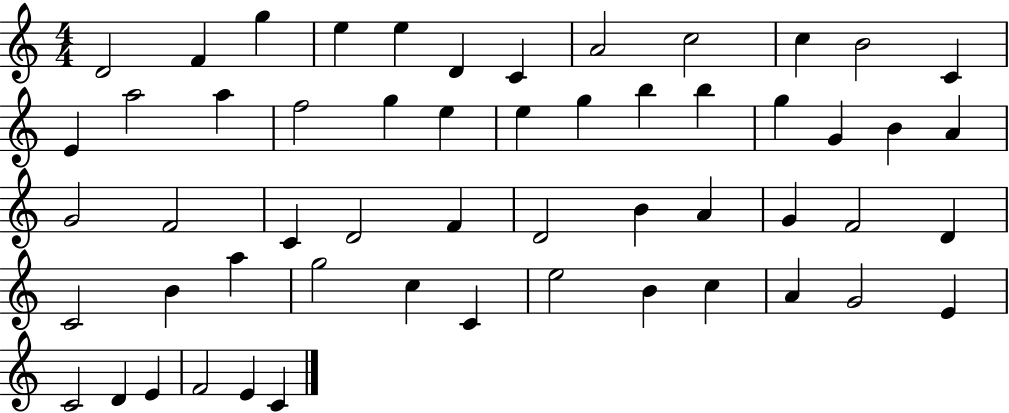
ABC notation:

X:1
T:
M:4/4
L:1/8
K:C
D4 F2 g2 | e2 e2 D2 C2 | A4 c4 | c2 B4 C2 |
E2 a4 a2 | f4 g2 e2 | e2 g2 b2 b2 | g2 G2 B2 A2 |
G4 F4 | C2 D4 F2 | D4 B2 A2 | G2 F4 D2 |
C4 B2 a2 | g4 c2 C2 | e4 B2 c2 | A2 G4 E2 |
C4 D2 E2 | F4 E2 C2 |]